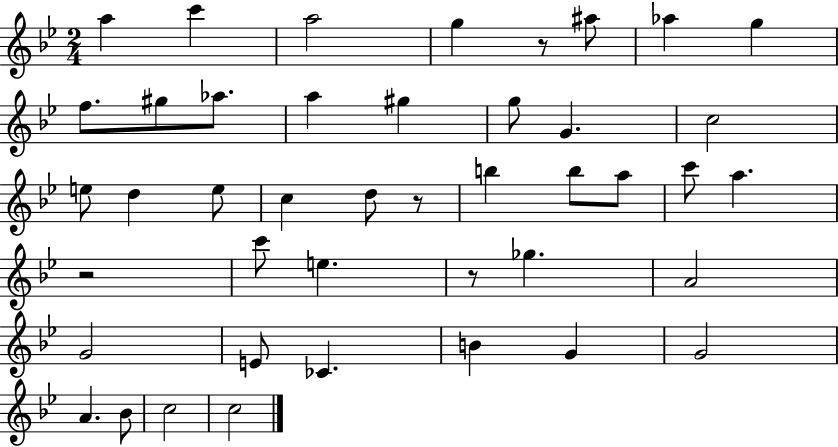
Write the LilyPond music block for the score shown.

{
  \clef treble
  \numericTimeSignature
  \time 2/4
  \key bes \major
  a''4 c'''4 | a''2 | g''4 r8 ais''8 | aes''4 g''4 | \break f''8. gis''8 aes''8. | a''4 gis''4 | g''8 g'4. | c''2 | \break e''8 d''4 e''8 | c''4 d''8 r8 | b''4 b''8 a''8 | c'''8 a''4. | \break r2 | c'''8 e''4. | r8 ges''4. | a'2 | \break g'2 | e'8 ces'4. | b'4 g'4 | g'2 | \break a'4. bes'8 | c''2 | c''2 | \bar "|."
}